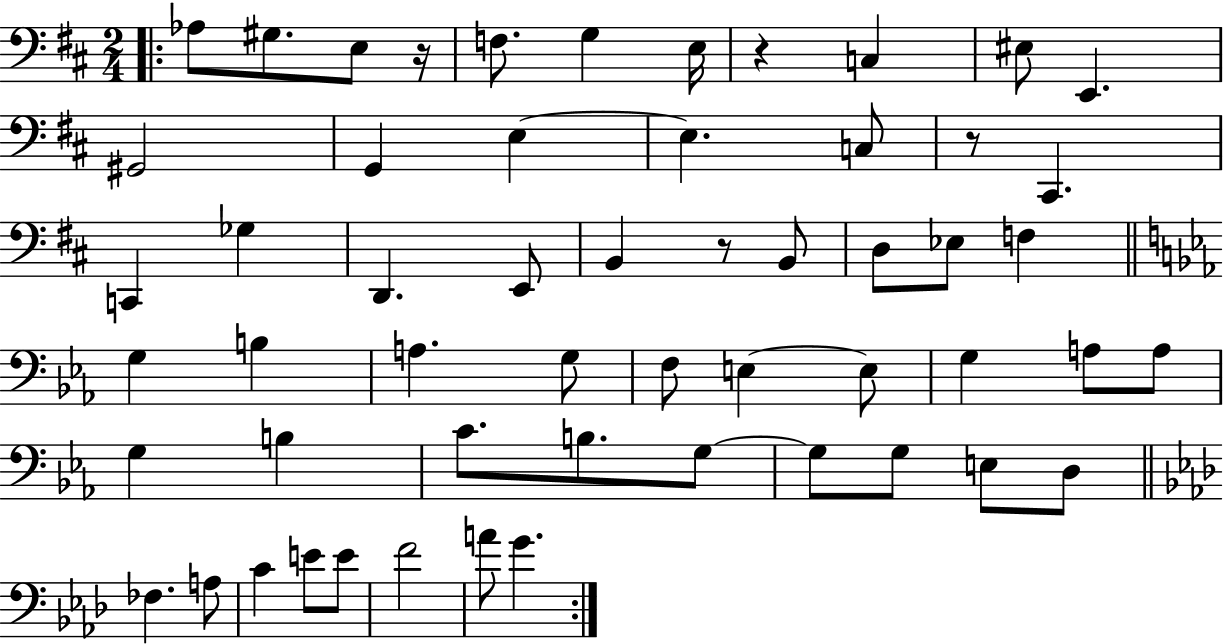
Ab3/e G#3/e. E3/e R/s F3/e. G3/q E3/s R/q C3/q E#3/e E2/q. G#2/h G2/q E3/q E3/q. C3/e R/e C#2/q. C2/q Gb3/q D2/q. E2/e B2/q R/e B2/e D3/e Eb3/e F3/q G3/q B3/q A3/q. G3/e F3/e E3/q E3/e G3/q A3/e A3/e G3/q B3/q C4/e. B3/e. G3/e G3/e G3/e E3/e D3/e Fb3/q. A3/e C4/q E4/e E4/e F4/h A4/e G4/q.